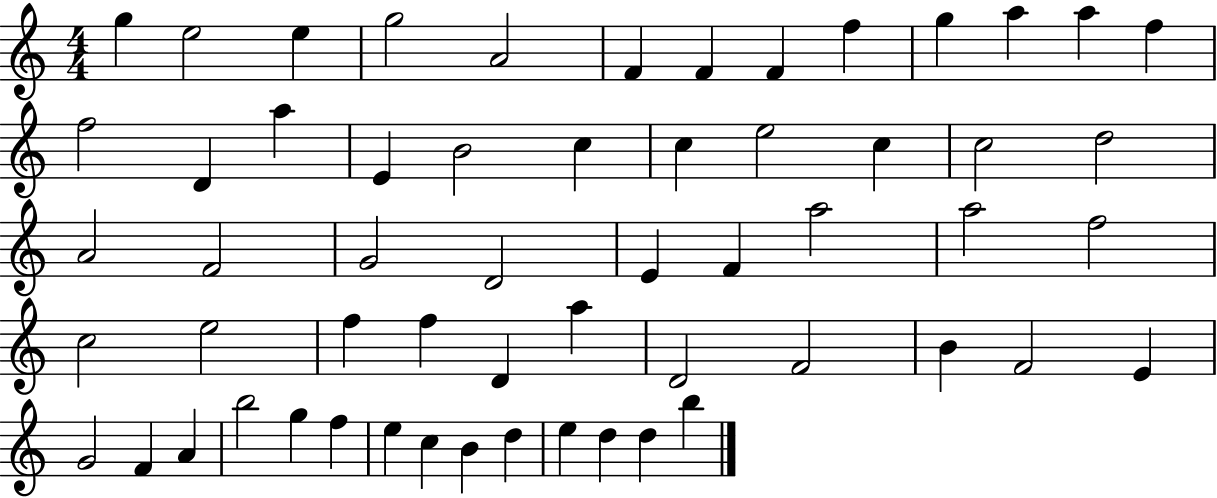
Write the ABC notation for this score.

X:1
T:
M:4/4
L:1/8
K:C
g2 e4 e2 | g4 A4 | F2 F2 F2 f2 | g2 a2 a2 f2 |
f4 D2 a2 | E2 B4 c2 | c2 e4 c2 | c4 d4 |
A4 F4 | G4 D4 | E2 F2 a4 | a4 f4 |
c4 e4 | f2 f2 D2 a2 | D4 F4 | B2 F4 E2 |
G4 F2 A2 | b4 g2 f2 | e2 c2 B2 d2 | e2 d2 d2 b2 |]